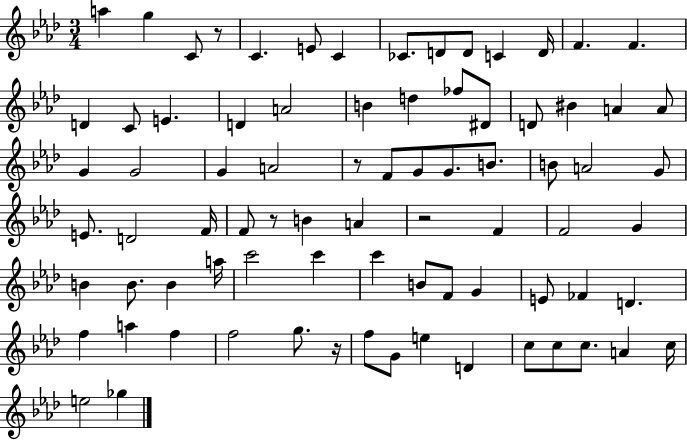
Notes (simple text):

A5/q G5/q C4/e R/e C4/q. E4/e C4/q Cb4/e. D4/e D4/e C4/q D4/s F4/q. F4/q. D4/q C4/e E4/q. D4/q A4/h B4/q D5/q Fb5/e D#4/e D4/e B#4/q A4/q A4/e G4/q G4/h G4/q A4/h R/e F4/e G4/e G4/e. B4/e. B4/e A4/h G4/e E4/e. D4/h F4/s F4/e R/e B4/q A4/q R/h F4/q F4/h G4/q B4/q B4/e. B4/q A5/s C6/h C6/q C6/q B4/e F4/e G4/q E4/e Fb4/q D4/q. F5/q A5/q F5/q F5/h G5/e. R/s F5/e G4/e E5/q D4/q C5/e C5/e C5/e. A4/q C5/s E5/h Gb5/q